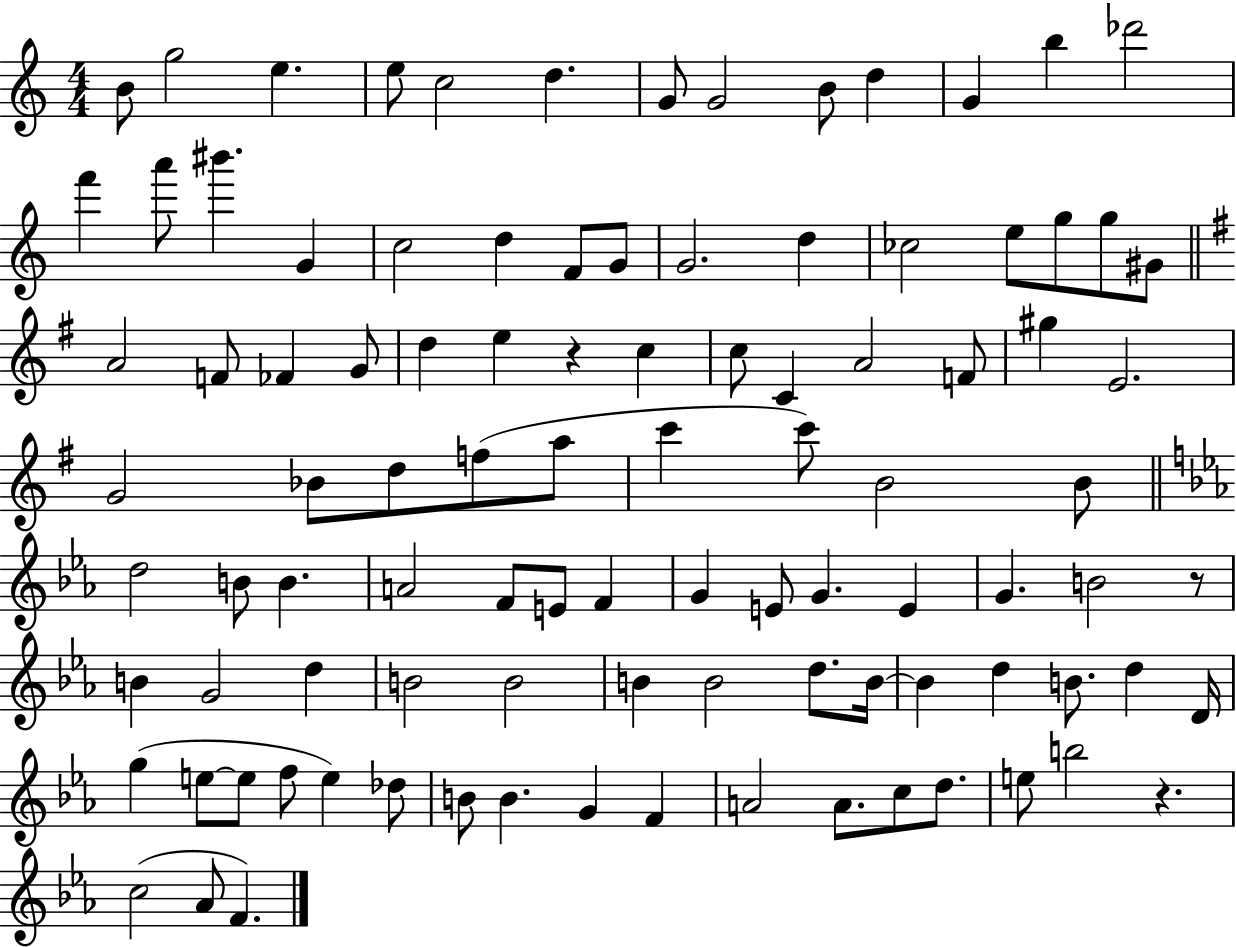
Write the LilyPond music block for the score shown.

{
  \clef treble
  \numericTimeSignature
  \time 4/4
  \key c \major
  b'8 g''2 e''4. | e''8 c''2 d''4. | g'8 g'2 b'8 d''4 | g'4 b''4 des'''2 | \break f'''4 a'''8 bis'''4. g'4 | c''2 d''4 f'8 g'8 | g'2. d''4 | ces''2 e''8 g''8 g''8 gis'8 | \break \bar "||" \break \key g \major a'2 f'8 fes'4 g'8 | d''4 e''4 r4 c''4 | c''8 c'4 a'2 f'8 | gis''4 e'2. | \break g'2 bes'8 d''8 f''8( a''8 | c'''4 c'''8) b'2 b'8 | \bar "||" \break \key ees \major d''2 b'8 b'4. | a'2 f'8 e'8 f'4 | g'4 e'8 g'4. e'4 | g'4. b'2 r8 | \break b'4 g'2 d''4 | b'2 b'2 | b'4 b'2 d''8. b'16~ | b'4 d''4 b'8. d''4 d'16 | \break g''4( e''8~ e''8 f''8 e''4) des''8 | b'8 b'4. g'4 f'4 | a'2 a'8. c''8 d''8. | e''8 b''2 r4. | \break c''2( aes'8 f'4.) | \bar "|."
}